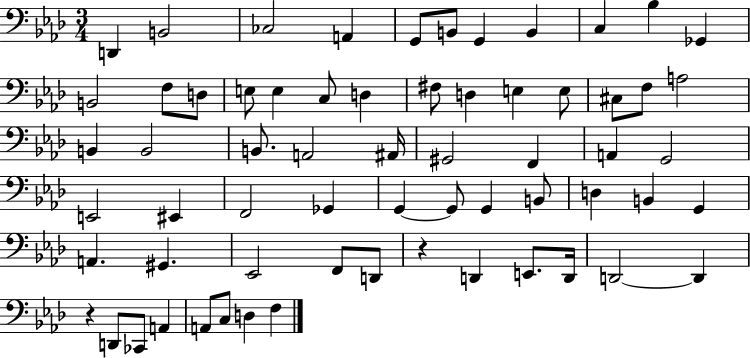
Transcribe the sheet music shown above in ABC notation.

X:1
T:
M:3/4
L:1/8
K:Ab clef=bass
=D,,2 =B,,4 | _C,4 =A,,2 | G,, =B,, G,,2 =B,,2 | C,2 B,2 _G,,2 |
=B,,4 F, =D, | =E, =E,2 C, =D,2 | ^F, =D,2 =E,2 =E, | ^C, F, =A,4 |
=B,,2 =B,,4 | =B,,3/2 =A,,4 ^A,,/2 | ^G,,4 F,,2 | =A,,2 G,,4 |
=E,,4 ^E,,2 | F,,4 _G,,2 | G,,2- G,, G,,2 =B,, | =D,2 =B,,2 G,,2 |
=A,,3 ^G,,3 | E,,4 F,, =D,, | z2 =D,,2 =E,,3/2 =D,,/2 | =D,,4- =D,,2 |
z2 =D,, _C,, =A,,2 | =A,, C, =D,2 F,2 |]